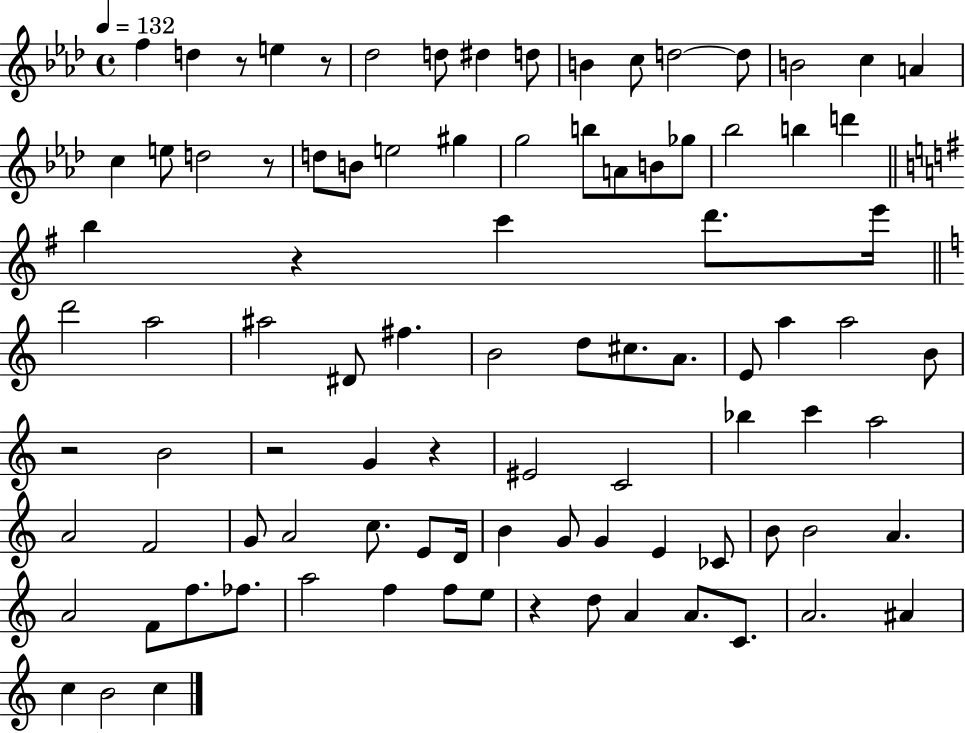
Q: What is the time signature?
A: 4/4